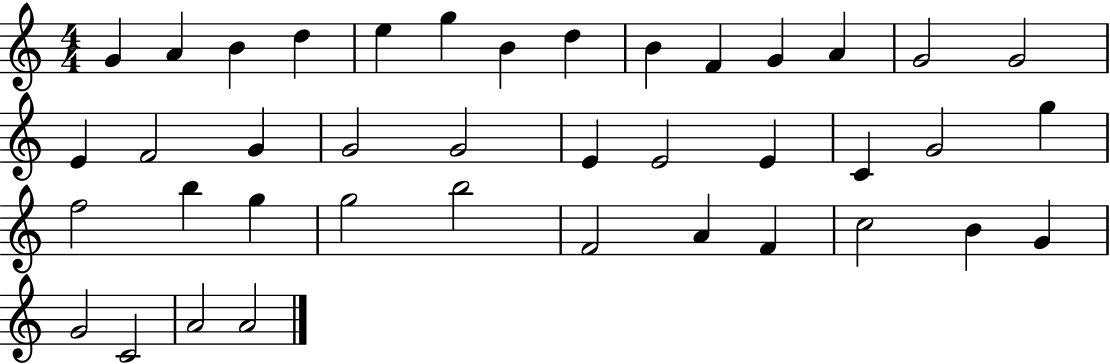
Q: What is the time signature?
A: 4/4